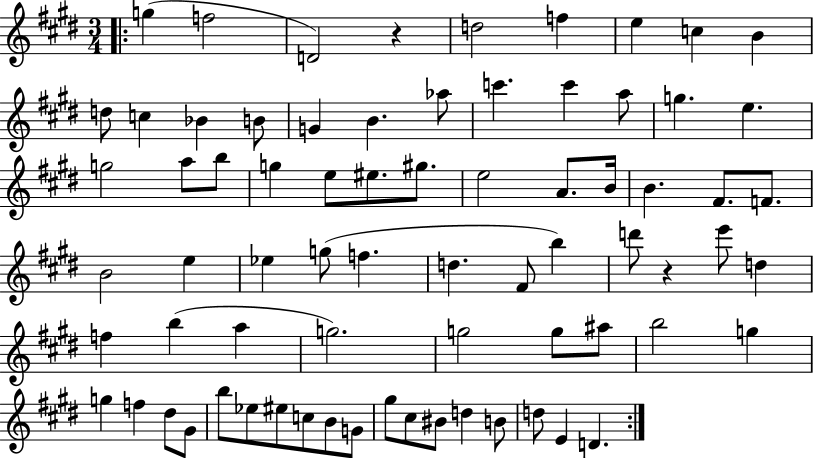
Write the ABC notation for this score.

X:1
T:
M:3/4
L:1/8
K:E
|: (=g2 =f4 | =D4) z2 | =d4 =f2 | e2 =c2 B2 |
=d =c2 _B2 =B | =G2 B3 _a | =c'3 =c'2 a | =g3 e3 |
=g4 a b | =g2 e ^e3/2 ^g3/2 | e4 A3/2 B/2 | B3 F3/2 =F3/2 |
B4 e2 | _e2 (=g =f3 | =d3 F b2) | =d' z2 e' =d2 |
=f2 (b2 a2 | =g6) | =g4 =g ^a | b4 =g2 |
=g2 =f2 d ^G | b _e ^e =c B =G | g c ^B =d2 =B | =d E2 =D3 :|